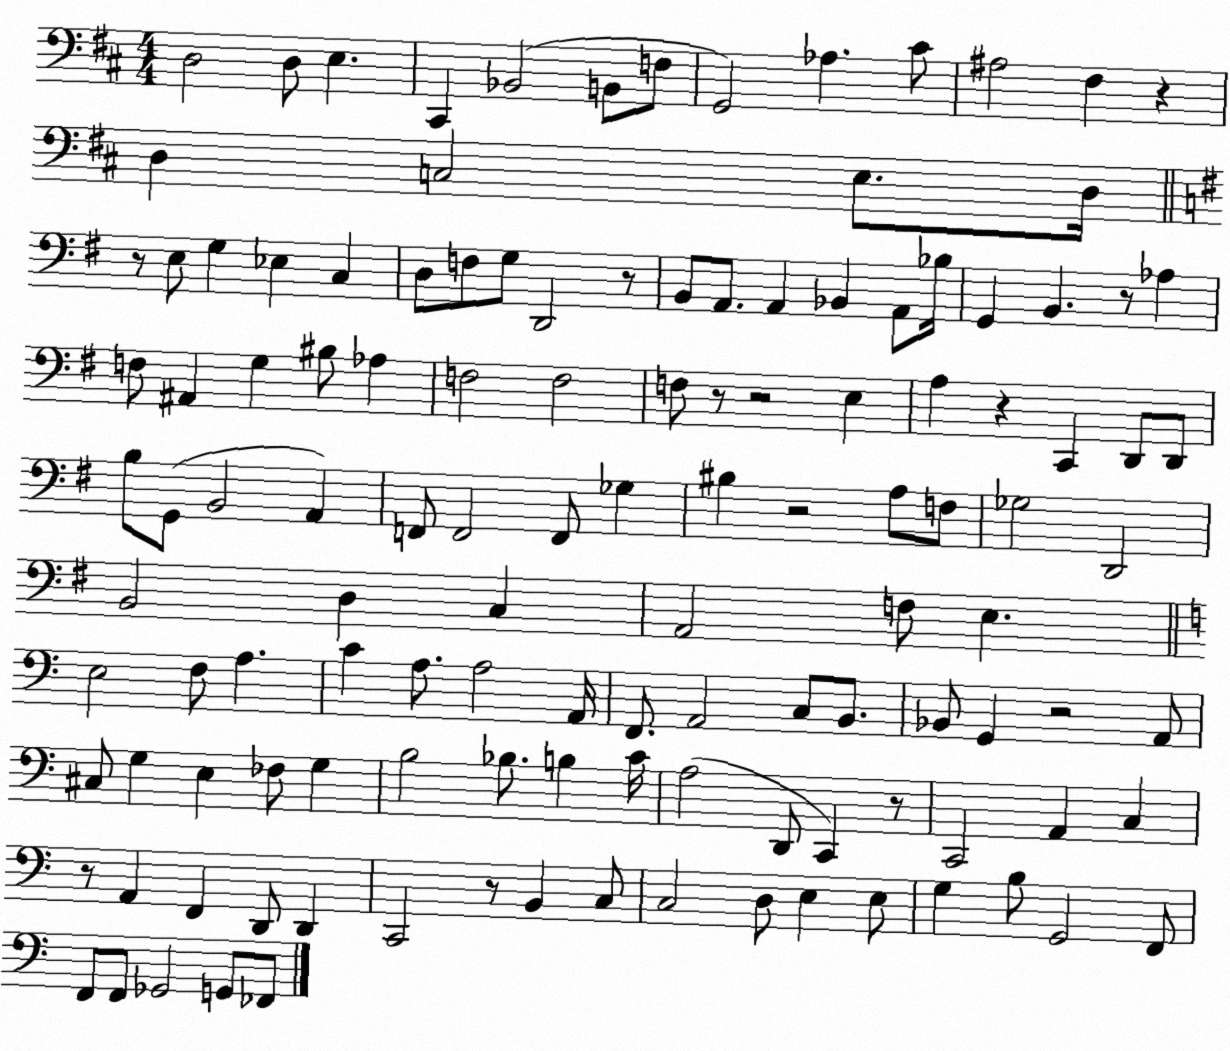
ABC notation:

X:1
T:
M:4/4
L:1/8
K:D clef=bass
D,4 D, E,3 | C,,2 (_B,,4 =B,, =F, | G,,4) _A,3 C | ^A,4 F,2 z2 |
D,2 =C,4 E,3/2 D,/2 ||
K:G clef=bass
z E, G,2 _E,2 C,2 | D, =F, G, D,,4 z | B,, A,,3/2 A,,2 _B,,2 A,, _B,/2 | G,,2 B,,3 z _A,2 |
=F, ^A,,2 G,2 ^B, _A,2 | =F,4 =F,4 | =F, z z4 E,2 | A,2 z2 C,,2 D,, D,, |
B, (G,, B,,4 A,,2) | =F,, =F,,4 =F,, _G,2 | ^B,2 z4 A, =F, | _G,4 D,,4 |
B,,4 D,2 C,2 | A,,4 =F, E,3 ||
K:C clef=bass
E,4 F, A,3 | C2 A,3/2 A,4 A,,/2 | F,,3/2 A,,4 C, B,,3/2 | _B,, G,,2 z4 A,, |
^C, G,2 E,2 _F, G,2 | B,4 _B,3/2 =B,2 C/2 | (A,4 D,, C,,2) z | C,,4 A,,2 C,2 |
z A,,2 F,,2 D,, D,,2 | C,,4 z B,,2 C, | C,4 D, E,2 E, | G,2 B, G,,4 F,, |
F,, F,, _G,,4 =G,, _F,, |]